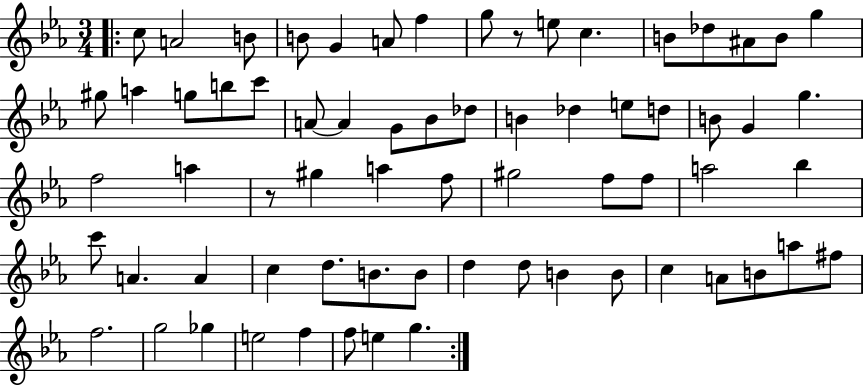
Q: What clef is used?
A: treble